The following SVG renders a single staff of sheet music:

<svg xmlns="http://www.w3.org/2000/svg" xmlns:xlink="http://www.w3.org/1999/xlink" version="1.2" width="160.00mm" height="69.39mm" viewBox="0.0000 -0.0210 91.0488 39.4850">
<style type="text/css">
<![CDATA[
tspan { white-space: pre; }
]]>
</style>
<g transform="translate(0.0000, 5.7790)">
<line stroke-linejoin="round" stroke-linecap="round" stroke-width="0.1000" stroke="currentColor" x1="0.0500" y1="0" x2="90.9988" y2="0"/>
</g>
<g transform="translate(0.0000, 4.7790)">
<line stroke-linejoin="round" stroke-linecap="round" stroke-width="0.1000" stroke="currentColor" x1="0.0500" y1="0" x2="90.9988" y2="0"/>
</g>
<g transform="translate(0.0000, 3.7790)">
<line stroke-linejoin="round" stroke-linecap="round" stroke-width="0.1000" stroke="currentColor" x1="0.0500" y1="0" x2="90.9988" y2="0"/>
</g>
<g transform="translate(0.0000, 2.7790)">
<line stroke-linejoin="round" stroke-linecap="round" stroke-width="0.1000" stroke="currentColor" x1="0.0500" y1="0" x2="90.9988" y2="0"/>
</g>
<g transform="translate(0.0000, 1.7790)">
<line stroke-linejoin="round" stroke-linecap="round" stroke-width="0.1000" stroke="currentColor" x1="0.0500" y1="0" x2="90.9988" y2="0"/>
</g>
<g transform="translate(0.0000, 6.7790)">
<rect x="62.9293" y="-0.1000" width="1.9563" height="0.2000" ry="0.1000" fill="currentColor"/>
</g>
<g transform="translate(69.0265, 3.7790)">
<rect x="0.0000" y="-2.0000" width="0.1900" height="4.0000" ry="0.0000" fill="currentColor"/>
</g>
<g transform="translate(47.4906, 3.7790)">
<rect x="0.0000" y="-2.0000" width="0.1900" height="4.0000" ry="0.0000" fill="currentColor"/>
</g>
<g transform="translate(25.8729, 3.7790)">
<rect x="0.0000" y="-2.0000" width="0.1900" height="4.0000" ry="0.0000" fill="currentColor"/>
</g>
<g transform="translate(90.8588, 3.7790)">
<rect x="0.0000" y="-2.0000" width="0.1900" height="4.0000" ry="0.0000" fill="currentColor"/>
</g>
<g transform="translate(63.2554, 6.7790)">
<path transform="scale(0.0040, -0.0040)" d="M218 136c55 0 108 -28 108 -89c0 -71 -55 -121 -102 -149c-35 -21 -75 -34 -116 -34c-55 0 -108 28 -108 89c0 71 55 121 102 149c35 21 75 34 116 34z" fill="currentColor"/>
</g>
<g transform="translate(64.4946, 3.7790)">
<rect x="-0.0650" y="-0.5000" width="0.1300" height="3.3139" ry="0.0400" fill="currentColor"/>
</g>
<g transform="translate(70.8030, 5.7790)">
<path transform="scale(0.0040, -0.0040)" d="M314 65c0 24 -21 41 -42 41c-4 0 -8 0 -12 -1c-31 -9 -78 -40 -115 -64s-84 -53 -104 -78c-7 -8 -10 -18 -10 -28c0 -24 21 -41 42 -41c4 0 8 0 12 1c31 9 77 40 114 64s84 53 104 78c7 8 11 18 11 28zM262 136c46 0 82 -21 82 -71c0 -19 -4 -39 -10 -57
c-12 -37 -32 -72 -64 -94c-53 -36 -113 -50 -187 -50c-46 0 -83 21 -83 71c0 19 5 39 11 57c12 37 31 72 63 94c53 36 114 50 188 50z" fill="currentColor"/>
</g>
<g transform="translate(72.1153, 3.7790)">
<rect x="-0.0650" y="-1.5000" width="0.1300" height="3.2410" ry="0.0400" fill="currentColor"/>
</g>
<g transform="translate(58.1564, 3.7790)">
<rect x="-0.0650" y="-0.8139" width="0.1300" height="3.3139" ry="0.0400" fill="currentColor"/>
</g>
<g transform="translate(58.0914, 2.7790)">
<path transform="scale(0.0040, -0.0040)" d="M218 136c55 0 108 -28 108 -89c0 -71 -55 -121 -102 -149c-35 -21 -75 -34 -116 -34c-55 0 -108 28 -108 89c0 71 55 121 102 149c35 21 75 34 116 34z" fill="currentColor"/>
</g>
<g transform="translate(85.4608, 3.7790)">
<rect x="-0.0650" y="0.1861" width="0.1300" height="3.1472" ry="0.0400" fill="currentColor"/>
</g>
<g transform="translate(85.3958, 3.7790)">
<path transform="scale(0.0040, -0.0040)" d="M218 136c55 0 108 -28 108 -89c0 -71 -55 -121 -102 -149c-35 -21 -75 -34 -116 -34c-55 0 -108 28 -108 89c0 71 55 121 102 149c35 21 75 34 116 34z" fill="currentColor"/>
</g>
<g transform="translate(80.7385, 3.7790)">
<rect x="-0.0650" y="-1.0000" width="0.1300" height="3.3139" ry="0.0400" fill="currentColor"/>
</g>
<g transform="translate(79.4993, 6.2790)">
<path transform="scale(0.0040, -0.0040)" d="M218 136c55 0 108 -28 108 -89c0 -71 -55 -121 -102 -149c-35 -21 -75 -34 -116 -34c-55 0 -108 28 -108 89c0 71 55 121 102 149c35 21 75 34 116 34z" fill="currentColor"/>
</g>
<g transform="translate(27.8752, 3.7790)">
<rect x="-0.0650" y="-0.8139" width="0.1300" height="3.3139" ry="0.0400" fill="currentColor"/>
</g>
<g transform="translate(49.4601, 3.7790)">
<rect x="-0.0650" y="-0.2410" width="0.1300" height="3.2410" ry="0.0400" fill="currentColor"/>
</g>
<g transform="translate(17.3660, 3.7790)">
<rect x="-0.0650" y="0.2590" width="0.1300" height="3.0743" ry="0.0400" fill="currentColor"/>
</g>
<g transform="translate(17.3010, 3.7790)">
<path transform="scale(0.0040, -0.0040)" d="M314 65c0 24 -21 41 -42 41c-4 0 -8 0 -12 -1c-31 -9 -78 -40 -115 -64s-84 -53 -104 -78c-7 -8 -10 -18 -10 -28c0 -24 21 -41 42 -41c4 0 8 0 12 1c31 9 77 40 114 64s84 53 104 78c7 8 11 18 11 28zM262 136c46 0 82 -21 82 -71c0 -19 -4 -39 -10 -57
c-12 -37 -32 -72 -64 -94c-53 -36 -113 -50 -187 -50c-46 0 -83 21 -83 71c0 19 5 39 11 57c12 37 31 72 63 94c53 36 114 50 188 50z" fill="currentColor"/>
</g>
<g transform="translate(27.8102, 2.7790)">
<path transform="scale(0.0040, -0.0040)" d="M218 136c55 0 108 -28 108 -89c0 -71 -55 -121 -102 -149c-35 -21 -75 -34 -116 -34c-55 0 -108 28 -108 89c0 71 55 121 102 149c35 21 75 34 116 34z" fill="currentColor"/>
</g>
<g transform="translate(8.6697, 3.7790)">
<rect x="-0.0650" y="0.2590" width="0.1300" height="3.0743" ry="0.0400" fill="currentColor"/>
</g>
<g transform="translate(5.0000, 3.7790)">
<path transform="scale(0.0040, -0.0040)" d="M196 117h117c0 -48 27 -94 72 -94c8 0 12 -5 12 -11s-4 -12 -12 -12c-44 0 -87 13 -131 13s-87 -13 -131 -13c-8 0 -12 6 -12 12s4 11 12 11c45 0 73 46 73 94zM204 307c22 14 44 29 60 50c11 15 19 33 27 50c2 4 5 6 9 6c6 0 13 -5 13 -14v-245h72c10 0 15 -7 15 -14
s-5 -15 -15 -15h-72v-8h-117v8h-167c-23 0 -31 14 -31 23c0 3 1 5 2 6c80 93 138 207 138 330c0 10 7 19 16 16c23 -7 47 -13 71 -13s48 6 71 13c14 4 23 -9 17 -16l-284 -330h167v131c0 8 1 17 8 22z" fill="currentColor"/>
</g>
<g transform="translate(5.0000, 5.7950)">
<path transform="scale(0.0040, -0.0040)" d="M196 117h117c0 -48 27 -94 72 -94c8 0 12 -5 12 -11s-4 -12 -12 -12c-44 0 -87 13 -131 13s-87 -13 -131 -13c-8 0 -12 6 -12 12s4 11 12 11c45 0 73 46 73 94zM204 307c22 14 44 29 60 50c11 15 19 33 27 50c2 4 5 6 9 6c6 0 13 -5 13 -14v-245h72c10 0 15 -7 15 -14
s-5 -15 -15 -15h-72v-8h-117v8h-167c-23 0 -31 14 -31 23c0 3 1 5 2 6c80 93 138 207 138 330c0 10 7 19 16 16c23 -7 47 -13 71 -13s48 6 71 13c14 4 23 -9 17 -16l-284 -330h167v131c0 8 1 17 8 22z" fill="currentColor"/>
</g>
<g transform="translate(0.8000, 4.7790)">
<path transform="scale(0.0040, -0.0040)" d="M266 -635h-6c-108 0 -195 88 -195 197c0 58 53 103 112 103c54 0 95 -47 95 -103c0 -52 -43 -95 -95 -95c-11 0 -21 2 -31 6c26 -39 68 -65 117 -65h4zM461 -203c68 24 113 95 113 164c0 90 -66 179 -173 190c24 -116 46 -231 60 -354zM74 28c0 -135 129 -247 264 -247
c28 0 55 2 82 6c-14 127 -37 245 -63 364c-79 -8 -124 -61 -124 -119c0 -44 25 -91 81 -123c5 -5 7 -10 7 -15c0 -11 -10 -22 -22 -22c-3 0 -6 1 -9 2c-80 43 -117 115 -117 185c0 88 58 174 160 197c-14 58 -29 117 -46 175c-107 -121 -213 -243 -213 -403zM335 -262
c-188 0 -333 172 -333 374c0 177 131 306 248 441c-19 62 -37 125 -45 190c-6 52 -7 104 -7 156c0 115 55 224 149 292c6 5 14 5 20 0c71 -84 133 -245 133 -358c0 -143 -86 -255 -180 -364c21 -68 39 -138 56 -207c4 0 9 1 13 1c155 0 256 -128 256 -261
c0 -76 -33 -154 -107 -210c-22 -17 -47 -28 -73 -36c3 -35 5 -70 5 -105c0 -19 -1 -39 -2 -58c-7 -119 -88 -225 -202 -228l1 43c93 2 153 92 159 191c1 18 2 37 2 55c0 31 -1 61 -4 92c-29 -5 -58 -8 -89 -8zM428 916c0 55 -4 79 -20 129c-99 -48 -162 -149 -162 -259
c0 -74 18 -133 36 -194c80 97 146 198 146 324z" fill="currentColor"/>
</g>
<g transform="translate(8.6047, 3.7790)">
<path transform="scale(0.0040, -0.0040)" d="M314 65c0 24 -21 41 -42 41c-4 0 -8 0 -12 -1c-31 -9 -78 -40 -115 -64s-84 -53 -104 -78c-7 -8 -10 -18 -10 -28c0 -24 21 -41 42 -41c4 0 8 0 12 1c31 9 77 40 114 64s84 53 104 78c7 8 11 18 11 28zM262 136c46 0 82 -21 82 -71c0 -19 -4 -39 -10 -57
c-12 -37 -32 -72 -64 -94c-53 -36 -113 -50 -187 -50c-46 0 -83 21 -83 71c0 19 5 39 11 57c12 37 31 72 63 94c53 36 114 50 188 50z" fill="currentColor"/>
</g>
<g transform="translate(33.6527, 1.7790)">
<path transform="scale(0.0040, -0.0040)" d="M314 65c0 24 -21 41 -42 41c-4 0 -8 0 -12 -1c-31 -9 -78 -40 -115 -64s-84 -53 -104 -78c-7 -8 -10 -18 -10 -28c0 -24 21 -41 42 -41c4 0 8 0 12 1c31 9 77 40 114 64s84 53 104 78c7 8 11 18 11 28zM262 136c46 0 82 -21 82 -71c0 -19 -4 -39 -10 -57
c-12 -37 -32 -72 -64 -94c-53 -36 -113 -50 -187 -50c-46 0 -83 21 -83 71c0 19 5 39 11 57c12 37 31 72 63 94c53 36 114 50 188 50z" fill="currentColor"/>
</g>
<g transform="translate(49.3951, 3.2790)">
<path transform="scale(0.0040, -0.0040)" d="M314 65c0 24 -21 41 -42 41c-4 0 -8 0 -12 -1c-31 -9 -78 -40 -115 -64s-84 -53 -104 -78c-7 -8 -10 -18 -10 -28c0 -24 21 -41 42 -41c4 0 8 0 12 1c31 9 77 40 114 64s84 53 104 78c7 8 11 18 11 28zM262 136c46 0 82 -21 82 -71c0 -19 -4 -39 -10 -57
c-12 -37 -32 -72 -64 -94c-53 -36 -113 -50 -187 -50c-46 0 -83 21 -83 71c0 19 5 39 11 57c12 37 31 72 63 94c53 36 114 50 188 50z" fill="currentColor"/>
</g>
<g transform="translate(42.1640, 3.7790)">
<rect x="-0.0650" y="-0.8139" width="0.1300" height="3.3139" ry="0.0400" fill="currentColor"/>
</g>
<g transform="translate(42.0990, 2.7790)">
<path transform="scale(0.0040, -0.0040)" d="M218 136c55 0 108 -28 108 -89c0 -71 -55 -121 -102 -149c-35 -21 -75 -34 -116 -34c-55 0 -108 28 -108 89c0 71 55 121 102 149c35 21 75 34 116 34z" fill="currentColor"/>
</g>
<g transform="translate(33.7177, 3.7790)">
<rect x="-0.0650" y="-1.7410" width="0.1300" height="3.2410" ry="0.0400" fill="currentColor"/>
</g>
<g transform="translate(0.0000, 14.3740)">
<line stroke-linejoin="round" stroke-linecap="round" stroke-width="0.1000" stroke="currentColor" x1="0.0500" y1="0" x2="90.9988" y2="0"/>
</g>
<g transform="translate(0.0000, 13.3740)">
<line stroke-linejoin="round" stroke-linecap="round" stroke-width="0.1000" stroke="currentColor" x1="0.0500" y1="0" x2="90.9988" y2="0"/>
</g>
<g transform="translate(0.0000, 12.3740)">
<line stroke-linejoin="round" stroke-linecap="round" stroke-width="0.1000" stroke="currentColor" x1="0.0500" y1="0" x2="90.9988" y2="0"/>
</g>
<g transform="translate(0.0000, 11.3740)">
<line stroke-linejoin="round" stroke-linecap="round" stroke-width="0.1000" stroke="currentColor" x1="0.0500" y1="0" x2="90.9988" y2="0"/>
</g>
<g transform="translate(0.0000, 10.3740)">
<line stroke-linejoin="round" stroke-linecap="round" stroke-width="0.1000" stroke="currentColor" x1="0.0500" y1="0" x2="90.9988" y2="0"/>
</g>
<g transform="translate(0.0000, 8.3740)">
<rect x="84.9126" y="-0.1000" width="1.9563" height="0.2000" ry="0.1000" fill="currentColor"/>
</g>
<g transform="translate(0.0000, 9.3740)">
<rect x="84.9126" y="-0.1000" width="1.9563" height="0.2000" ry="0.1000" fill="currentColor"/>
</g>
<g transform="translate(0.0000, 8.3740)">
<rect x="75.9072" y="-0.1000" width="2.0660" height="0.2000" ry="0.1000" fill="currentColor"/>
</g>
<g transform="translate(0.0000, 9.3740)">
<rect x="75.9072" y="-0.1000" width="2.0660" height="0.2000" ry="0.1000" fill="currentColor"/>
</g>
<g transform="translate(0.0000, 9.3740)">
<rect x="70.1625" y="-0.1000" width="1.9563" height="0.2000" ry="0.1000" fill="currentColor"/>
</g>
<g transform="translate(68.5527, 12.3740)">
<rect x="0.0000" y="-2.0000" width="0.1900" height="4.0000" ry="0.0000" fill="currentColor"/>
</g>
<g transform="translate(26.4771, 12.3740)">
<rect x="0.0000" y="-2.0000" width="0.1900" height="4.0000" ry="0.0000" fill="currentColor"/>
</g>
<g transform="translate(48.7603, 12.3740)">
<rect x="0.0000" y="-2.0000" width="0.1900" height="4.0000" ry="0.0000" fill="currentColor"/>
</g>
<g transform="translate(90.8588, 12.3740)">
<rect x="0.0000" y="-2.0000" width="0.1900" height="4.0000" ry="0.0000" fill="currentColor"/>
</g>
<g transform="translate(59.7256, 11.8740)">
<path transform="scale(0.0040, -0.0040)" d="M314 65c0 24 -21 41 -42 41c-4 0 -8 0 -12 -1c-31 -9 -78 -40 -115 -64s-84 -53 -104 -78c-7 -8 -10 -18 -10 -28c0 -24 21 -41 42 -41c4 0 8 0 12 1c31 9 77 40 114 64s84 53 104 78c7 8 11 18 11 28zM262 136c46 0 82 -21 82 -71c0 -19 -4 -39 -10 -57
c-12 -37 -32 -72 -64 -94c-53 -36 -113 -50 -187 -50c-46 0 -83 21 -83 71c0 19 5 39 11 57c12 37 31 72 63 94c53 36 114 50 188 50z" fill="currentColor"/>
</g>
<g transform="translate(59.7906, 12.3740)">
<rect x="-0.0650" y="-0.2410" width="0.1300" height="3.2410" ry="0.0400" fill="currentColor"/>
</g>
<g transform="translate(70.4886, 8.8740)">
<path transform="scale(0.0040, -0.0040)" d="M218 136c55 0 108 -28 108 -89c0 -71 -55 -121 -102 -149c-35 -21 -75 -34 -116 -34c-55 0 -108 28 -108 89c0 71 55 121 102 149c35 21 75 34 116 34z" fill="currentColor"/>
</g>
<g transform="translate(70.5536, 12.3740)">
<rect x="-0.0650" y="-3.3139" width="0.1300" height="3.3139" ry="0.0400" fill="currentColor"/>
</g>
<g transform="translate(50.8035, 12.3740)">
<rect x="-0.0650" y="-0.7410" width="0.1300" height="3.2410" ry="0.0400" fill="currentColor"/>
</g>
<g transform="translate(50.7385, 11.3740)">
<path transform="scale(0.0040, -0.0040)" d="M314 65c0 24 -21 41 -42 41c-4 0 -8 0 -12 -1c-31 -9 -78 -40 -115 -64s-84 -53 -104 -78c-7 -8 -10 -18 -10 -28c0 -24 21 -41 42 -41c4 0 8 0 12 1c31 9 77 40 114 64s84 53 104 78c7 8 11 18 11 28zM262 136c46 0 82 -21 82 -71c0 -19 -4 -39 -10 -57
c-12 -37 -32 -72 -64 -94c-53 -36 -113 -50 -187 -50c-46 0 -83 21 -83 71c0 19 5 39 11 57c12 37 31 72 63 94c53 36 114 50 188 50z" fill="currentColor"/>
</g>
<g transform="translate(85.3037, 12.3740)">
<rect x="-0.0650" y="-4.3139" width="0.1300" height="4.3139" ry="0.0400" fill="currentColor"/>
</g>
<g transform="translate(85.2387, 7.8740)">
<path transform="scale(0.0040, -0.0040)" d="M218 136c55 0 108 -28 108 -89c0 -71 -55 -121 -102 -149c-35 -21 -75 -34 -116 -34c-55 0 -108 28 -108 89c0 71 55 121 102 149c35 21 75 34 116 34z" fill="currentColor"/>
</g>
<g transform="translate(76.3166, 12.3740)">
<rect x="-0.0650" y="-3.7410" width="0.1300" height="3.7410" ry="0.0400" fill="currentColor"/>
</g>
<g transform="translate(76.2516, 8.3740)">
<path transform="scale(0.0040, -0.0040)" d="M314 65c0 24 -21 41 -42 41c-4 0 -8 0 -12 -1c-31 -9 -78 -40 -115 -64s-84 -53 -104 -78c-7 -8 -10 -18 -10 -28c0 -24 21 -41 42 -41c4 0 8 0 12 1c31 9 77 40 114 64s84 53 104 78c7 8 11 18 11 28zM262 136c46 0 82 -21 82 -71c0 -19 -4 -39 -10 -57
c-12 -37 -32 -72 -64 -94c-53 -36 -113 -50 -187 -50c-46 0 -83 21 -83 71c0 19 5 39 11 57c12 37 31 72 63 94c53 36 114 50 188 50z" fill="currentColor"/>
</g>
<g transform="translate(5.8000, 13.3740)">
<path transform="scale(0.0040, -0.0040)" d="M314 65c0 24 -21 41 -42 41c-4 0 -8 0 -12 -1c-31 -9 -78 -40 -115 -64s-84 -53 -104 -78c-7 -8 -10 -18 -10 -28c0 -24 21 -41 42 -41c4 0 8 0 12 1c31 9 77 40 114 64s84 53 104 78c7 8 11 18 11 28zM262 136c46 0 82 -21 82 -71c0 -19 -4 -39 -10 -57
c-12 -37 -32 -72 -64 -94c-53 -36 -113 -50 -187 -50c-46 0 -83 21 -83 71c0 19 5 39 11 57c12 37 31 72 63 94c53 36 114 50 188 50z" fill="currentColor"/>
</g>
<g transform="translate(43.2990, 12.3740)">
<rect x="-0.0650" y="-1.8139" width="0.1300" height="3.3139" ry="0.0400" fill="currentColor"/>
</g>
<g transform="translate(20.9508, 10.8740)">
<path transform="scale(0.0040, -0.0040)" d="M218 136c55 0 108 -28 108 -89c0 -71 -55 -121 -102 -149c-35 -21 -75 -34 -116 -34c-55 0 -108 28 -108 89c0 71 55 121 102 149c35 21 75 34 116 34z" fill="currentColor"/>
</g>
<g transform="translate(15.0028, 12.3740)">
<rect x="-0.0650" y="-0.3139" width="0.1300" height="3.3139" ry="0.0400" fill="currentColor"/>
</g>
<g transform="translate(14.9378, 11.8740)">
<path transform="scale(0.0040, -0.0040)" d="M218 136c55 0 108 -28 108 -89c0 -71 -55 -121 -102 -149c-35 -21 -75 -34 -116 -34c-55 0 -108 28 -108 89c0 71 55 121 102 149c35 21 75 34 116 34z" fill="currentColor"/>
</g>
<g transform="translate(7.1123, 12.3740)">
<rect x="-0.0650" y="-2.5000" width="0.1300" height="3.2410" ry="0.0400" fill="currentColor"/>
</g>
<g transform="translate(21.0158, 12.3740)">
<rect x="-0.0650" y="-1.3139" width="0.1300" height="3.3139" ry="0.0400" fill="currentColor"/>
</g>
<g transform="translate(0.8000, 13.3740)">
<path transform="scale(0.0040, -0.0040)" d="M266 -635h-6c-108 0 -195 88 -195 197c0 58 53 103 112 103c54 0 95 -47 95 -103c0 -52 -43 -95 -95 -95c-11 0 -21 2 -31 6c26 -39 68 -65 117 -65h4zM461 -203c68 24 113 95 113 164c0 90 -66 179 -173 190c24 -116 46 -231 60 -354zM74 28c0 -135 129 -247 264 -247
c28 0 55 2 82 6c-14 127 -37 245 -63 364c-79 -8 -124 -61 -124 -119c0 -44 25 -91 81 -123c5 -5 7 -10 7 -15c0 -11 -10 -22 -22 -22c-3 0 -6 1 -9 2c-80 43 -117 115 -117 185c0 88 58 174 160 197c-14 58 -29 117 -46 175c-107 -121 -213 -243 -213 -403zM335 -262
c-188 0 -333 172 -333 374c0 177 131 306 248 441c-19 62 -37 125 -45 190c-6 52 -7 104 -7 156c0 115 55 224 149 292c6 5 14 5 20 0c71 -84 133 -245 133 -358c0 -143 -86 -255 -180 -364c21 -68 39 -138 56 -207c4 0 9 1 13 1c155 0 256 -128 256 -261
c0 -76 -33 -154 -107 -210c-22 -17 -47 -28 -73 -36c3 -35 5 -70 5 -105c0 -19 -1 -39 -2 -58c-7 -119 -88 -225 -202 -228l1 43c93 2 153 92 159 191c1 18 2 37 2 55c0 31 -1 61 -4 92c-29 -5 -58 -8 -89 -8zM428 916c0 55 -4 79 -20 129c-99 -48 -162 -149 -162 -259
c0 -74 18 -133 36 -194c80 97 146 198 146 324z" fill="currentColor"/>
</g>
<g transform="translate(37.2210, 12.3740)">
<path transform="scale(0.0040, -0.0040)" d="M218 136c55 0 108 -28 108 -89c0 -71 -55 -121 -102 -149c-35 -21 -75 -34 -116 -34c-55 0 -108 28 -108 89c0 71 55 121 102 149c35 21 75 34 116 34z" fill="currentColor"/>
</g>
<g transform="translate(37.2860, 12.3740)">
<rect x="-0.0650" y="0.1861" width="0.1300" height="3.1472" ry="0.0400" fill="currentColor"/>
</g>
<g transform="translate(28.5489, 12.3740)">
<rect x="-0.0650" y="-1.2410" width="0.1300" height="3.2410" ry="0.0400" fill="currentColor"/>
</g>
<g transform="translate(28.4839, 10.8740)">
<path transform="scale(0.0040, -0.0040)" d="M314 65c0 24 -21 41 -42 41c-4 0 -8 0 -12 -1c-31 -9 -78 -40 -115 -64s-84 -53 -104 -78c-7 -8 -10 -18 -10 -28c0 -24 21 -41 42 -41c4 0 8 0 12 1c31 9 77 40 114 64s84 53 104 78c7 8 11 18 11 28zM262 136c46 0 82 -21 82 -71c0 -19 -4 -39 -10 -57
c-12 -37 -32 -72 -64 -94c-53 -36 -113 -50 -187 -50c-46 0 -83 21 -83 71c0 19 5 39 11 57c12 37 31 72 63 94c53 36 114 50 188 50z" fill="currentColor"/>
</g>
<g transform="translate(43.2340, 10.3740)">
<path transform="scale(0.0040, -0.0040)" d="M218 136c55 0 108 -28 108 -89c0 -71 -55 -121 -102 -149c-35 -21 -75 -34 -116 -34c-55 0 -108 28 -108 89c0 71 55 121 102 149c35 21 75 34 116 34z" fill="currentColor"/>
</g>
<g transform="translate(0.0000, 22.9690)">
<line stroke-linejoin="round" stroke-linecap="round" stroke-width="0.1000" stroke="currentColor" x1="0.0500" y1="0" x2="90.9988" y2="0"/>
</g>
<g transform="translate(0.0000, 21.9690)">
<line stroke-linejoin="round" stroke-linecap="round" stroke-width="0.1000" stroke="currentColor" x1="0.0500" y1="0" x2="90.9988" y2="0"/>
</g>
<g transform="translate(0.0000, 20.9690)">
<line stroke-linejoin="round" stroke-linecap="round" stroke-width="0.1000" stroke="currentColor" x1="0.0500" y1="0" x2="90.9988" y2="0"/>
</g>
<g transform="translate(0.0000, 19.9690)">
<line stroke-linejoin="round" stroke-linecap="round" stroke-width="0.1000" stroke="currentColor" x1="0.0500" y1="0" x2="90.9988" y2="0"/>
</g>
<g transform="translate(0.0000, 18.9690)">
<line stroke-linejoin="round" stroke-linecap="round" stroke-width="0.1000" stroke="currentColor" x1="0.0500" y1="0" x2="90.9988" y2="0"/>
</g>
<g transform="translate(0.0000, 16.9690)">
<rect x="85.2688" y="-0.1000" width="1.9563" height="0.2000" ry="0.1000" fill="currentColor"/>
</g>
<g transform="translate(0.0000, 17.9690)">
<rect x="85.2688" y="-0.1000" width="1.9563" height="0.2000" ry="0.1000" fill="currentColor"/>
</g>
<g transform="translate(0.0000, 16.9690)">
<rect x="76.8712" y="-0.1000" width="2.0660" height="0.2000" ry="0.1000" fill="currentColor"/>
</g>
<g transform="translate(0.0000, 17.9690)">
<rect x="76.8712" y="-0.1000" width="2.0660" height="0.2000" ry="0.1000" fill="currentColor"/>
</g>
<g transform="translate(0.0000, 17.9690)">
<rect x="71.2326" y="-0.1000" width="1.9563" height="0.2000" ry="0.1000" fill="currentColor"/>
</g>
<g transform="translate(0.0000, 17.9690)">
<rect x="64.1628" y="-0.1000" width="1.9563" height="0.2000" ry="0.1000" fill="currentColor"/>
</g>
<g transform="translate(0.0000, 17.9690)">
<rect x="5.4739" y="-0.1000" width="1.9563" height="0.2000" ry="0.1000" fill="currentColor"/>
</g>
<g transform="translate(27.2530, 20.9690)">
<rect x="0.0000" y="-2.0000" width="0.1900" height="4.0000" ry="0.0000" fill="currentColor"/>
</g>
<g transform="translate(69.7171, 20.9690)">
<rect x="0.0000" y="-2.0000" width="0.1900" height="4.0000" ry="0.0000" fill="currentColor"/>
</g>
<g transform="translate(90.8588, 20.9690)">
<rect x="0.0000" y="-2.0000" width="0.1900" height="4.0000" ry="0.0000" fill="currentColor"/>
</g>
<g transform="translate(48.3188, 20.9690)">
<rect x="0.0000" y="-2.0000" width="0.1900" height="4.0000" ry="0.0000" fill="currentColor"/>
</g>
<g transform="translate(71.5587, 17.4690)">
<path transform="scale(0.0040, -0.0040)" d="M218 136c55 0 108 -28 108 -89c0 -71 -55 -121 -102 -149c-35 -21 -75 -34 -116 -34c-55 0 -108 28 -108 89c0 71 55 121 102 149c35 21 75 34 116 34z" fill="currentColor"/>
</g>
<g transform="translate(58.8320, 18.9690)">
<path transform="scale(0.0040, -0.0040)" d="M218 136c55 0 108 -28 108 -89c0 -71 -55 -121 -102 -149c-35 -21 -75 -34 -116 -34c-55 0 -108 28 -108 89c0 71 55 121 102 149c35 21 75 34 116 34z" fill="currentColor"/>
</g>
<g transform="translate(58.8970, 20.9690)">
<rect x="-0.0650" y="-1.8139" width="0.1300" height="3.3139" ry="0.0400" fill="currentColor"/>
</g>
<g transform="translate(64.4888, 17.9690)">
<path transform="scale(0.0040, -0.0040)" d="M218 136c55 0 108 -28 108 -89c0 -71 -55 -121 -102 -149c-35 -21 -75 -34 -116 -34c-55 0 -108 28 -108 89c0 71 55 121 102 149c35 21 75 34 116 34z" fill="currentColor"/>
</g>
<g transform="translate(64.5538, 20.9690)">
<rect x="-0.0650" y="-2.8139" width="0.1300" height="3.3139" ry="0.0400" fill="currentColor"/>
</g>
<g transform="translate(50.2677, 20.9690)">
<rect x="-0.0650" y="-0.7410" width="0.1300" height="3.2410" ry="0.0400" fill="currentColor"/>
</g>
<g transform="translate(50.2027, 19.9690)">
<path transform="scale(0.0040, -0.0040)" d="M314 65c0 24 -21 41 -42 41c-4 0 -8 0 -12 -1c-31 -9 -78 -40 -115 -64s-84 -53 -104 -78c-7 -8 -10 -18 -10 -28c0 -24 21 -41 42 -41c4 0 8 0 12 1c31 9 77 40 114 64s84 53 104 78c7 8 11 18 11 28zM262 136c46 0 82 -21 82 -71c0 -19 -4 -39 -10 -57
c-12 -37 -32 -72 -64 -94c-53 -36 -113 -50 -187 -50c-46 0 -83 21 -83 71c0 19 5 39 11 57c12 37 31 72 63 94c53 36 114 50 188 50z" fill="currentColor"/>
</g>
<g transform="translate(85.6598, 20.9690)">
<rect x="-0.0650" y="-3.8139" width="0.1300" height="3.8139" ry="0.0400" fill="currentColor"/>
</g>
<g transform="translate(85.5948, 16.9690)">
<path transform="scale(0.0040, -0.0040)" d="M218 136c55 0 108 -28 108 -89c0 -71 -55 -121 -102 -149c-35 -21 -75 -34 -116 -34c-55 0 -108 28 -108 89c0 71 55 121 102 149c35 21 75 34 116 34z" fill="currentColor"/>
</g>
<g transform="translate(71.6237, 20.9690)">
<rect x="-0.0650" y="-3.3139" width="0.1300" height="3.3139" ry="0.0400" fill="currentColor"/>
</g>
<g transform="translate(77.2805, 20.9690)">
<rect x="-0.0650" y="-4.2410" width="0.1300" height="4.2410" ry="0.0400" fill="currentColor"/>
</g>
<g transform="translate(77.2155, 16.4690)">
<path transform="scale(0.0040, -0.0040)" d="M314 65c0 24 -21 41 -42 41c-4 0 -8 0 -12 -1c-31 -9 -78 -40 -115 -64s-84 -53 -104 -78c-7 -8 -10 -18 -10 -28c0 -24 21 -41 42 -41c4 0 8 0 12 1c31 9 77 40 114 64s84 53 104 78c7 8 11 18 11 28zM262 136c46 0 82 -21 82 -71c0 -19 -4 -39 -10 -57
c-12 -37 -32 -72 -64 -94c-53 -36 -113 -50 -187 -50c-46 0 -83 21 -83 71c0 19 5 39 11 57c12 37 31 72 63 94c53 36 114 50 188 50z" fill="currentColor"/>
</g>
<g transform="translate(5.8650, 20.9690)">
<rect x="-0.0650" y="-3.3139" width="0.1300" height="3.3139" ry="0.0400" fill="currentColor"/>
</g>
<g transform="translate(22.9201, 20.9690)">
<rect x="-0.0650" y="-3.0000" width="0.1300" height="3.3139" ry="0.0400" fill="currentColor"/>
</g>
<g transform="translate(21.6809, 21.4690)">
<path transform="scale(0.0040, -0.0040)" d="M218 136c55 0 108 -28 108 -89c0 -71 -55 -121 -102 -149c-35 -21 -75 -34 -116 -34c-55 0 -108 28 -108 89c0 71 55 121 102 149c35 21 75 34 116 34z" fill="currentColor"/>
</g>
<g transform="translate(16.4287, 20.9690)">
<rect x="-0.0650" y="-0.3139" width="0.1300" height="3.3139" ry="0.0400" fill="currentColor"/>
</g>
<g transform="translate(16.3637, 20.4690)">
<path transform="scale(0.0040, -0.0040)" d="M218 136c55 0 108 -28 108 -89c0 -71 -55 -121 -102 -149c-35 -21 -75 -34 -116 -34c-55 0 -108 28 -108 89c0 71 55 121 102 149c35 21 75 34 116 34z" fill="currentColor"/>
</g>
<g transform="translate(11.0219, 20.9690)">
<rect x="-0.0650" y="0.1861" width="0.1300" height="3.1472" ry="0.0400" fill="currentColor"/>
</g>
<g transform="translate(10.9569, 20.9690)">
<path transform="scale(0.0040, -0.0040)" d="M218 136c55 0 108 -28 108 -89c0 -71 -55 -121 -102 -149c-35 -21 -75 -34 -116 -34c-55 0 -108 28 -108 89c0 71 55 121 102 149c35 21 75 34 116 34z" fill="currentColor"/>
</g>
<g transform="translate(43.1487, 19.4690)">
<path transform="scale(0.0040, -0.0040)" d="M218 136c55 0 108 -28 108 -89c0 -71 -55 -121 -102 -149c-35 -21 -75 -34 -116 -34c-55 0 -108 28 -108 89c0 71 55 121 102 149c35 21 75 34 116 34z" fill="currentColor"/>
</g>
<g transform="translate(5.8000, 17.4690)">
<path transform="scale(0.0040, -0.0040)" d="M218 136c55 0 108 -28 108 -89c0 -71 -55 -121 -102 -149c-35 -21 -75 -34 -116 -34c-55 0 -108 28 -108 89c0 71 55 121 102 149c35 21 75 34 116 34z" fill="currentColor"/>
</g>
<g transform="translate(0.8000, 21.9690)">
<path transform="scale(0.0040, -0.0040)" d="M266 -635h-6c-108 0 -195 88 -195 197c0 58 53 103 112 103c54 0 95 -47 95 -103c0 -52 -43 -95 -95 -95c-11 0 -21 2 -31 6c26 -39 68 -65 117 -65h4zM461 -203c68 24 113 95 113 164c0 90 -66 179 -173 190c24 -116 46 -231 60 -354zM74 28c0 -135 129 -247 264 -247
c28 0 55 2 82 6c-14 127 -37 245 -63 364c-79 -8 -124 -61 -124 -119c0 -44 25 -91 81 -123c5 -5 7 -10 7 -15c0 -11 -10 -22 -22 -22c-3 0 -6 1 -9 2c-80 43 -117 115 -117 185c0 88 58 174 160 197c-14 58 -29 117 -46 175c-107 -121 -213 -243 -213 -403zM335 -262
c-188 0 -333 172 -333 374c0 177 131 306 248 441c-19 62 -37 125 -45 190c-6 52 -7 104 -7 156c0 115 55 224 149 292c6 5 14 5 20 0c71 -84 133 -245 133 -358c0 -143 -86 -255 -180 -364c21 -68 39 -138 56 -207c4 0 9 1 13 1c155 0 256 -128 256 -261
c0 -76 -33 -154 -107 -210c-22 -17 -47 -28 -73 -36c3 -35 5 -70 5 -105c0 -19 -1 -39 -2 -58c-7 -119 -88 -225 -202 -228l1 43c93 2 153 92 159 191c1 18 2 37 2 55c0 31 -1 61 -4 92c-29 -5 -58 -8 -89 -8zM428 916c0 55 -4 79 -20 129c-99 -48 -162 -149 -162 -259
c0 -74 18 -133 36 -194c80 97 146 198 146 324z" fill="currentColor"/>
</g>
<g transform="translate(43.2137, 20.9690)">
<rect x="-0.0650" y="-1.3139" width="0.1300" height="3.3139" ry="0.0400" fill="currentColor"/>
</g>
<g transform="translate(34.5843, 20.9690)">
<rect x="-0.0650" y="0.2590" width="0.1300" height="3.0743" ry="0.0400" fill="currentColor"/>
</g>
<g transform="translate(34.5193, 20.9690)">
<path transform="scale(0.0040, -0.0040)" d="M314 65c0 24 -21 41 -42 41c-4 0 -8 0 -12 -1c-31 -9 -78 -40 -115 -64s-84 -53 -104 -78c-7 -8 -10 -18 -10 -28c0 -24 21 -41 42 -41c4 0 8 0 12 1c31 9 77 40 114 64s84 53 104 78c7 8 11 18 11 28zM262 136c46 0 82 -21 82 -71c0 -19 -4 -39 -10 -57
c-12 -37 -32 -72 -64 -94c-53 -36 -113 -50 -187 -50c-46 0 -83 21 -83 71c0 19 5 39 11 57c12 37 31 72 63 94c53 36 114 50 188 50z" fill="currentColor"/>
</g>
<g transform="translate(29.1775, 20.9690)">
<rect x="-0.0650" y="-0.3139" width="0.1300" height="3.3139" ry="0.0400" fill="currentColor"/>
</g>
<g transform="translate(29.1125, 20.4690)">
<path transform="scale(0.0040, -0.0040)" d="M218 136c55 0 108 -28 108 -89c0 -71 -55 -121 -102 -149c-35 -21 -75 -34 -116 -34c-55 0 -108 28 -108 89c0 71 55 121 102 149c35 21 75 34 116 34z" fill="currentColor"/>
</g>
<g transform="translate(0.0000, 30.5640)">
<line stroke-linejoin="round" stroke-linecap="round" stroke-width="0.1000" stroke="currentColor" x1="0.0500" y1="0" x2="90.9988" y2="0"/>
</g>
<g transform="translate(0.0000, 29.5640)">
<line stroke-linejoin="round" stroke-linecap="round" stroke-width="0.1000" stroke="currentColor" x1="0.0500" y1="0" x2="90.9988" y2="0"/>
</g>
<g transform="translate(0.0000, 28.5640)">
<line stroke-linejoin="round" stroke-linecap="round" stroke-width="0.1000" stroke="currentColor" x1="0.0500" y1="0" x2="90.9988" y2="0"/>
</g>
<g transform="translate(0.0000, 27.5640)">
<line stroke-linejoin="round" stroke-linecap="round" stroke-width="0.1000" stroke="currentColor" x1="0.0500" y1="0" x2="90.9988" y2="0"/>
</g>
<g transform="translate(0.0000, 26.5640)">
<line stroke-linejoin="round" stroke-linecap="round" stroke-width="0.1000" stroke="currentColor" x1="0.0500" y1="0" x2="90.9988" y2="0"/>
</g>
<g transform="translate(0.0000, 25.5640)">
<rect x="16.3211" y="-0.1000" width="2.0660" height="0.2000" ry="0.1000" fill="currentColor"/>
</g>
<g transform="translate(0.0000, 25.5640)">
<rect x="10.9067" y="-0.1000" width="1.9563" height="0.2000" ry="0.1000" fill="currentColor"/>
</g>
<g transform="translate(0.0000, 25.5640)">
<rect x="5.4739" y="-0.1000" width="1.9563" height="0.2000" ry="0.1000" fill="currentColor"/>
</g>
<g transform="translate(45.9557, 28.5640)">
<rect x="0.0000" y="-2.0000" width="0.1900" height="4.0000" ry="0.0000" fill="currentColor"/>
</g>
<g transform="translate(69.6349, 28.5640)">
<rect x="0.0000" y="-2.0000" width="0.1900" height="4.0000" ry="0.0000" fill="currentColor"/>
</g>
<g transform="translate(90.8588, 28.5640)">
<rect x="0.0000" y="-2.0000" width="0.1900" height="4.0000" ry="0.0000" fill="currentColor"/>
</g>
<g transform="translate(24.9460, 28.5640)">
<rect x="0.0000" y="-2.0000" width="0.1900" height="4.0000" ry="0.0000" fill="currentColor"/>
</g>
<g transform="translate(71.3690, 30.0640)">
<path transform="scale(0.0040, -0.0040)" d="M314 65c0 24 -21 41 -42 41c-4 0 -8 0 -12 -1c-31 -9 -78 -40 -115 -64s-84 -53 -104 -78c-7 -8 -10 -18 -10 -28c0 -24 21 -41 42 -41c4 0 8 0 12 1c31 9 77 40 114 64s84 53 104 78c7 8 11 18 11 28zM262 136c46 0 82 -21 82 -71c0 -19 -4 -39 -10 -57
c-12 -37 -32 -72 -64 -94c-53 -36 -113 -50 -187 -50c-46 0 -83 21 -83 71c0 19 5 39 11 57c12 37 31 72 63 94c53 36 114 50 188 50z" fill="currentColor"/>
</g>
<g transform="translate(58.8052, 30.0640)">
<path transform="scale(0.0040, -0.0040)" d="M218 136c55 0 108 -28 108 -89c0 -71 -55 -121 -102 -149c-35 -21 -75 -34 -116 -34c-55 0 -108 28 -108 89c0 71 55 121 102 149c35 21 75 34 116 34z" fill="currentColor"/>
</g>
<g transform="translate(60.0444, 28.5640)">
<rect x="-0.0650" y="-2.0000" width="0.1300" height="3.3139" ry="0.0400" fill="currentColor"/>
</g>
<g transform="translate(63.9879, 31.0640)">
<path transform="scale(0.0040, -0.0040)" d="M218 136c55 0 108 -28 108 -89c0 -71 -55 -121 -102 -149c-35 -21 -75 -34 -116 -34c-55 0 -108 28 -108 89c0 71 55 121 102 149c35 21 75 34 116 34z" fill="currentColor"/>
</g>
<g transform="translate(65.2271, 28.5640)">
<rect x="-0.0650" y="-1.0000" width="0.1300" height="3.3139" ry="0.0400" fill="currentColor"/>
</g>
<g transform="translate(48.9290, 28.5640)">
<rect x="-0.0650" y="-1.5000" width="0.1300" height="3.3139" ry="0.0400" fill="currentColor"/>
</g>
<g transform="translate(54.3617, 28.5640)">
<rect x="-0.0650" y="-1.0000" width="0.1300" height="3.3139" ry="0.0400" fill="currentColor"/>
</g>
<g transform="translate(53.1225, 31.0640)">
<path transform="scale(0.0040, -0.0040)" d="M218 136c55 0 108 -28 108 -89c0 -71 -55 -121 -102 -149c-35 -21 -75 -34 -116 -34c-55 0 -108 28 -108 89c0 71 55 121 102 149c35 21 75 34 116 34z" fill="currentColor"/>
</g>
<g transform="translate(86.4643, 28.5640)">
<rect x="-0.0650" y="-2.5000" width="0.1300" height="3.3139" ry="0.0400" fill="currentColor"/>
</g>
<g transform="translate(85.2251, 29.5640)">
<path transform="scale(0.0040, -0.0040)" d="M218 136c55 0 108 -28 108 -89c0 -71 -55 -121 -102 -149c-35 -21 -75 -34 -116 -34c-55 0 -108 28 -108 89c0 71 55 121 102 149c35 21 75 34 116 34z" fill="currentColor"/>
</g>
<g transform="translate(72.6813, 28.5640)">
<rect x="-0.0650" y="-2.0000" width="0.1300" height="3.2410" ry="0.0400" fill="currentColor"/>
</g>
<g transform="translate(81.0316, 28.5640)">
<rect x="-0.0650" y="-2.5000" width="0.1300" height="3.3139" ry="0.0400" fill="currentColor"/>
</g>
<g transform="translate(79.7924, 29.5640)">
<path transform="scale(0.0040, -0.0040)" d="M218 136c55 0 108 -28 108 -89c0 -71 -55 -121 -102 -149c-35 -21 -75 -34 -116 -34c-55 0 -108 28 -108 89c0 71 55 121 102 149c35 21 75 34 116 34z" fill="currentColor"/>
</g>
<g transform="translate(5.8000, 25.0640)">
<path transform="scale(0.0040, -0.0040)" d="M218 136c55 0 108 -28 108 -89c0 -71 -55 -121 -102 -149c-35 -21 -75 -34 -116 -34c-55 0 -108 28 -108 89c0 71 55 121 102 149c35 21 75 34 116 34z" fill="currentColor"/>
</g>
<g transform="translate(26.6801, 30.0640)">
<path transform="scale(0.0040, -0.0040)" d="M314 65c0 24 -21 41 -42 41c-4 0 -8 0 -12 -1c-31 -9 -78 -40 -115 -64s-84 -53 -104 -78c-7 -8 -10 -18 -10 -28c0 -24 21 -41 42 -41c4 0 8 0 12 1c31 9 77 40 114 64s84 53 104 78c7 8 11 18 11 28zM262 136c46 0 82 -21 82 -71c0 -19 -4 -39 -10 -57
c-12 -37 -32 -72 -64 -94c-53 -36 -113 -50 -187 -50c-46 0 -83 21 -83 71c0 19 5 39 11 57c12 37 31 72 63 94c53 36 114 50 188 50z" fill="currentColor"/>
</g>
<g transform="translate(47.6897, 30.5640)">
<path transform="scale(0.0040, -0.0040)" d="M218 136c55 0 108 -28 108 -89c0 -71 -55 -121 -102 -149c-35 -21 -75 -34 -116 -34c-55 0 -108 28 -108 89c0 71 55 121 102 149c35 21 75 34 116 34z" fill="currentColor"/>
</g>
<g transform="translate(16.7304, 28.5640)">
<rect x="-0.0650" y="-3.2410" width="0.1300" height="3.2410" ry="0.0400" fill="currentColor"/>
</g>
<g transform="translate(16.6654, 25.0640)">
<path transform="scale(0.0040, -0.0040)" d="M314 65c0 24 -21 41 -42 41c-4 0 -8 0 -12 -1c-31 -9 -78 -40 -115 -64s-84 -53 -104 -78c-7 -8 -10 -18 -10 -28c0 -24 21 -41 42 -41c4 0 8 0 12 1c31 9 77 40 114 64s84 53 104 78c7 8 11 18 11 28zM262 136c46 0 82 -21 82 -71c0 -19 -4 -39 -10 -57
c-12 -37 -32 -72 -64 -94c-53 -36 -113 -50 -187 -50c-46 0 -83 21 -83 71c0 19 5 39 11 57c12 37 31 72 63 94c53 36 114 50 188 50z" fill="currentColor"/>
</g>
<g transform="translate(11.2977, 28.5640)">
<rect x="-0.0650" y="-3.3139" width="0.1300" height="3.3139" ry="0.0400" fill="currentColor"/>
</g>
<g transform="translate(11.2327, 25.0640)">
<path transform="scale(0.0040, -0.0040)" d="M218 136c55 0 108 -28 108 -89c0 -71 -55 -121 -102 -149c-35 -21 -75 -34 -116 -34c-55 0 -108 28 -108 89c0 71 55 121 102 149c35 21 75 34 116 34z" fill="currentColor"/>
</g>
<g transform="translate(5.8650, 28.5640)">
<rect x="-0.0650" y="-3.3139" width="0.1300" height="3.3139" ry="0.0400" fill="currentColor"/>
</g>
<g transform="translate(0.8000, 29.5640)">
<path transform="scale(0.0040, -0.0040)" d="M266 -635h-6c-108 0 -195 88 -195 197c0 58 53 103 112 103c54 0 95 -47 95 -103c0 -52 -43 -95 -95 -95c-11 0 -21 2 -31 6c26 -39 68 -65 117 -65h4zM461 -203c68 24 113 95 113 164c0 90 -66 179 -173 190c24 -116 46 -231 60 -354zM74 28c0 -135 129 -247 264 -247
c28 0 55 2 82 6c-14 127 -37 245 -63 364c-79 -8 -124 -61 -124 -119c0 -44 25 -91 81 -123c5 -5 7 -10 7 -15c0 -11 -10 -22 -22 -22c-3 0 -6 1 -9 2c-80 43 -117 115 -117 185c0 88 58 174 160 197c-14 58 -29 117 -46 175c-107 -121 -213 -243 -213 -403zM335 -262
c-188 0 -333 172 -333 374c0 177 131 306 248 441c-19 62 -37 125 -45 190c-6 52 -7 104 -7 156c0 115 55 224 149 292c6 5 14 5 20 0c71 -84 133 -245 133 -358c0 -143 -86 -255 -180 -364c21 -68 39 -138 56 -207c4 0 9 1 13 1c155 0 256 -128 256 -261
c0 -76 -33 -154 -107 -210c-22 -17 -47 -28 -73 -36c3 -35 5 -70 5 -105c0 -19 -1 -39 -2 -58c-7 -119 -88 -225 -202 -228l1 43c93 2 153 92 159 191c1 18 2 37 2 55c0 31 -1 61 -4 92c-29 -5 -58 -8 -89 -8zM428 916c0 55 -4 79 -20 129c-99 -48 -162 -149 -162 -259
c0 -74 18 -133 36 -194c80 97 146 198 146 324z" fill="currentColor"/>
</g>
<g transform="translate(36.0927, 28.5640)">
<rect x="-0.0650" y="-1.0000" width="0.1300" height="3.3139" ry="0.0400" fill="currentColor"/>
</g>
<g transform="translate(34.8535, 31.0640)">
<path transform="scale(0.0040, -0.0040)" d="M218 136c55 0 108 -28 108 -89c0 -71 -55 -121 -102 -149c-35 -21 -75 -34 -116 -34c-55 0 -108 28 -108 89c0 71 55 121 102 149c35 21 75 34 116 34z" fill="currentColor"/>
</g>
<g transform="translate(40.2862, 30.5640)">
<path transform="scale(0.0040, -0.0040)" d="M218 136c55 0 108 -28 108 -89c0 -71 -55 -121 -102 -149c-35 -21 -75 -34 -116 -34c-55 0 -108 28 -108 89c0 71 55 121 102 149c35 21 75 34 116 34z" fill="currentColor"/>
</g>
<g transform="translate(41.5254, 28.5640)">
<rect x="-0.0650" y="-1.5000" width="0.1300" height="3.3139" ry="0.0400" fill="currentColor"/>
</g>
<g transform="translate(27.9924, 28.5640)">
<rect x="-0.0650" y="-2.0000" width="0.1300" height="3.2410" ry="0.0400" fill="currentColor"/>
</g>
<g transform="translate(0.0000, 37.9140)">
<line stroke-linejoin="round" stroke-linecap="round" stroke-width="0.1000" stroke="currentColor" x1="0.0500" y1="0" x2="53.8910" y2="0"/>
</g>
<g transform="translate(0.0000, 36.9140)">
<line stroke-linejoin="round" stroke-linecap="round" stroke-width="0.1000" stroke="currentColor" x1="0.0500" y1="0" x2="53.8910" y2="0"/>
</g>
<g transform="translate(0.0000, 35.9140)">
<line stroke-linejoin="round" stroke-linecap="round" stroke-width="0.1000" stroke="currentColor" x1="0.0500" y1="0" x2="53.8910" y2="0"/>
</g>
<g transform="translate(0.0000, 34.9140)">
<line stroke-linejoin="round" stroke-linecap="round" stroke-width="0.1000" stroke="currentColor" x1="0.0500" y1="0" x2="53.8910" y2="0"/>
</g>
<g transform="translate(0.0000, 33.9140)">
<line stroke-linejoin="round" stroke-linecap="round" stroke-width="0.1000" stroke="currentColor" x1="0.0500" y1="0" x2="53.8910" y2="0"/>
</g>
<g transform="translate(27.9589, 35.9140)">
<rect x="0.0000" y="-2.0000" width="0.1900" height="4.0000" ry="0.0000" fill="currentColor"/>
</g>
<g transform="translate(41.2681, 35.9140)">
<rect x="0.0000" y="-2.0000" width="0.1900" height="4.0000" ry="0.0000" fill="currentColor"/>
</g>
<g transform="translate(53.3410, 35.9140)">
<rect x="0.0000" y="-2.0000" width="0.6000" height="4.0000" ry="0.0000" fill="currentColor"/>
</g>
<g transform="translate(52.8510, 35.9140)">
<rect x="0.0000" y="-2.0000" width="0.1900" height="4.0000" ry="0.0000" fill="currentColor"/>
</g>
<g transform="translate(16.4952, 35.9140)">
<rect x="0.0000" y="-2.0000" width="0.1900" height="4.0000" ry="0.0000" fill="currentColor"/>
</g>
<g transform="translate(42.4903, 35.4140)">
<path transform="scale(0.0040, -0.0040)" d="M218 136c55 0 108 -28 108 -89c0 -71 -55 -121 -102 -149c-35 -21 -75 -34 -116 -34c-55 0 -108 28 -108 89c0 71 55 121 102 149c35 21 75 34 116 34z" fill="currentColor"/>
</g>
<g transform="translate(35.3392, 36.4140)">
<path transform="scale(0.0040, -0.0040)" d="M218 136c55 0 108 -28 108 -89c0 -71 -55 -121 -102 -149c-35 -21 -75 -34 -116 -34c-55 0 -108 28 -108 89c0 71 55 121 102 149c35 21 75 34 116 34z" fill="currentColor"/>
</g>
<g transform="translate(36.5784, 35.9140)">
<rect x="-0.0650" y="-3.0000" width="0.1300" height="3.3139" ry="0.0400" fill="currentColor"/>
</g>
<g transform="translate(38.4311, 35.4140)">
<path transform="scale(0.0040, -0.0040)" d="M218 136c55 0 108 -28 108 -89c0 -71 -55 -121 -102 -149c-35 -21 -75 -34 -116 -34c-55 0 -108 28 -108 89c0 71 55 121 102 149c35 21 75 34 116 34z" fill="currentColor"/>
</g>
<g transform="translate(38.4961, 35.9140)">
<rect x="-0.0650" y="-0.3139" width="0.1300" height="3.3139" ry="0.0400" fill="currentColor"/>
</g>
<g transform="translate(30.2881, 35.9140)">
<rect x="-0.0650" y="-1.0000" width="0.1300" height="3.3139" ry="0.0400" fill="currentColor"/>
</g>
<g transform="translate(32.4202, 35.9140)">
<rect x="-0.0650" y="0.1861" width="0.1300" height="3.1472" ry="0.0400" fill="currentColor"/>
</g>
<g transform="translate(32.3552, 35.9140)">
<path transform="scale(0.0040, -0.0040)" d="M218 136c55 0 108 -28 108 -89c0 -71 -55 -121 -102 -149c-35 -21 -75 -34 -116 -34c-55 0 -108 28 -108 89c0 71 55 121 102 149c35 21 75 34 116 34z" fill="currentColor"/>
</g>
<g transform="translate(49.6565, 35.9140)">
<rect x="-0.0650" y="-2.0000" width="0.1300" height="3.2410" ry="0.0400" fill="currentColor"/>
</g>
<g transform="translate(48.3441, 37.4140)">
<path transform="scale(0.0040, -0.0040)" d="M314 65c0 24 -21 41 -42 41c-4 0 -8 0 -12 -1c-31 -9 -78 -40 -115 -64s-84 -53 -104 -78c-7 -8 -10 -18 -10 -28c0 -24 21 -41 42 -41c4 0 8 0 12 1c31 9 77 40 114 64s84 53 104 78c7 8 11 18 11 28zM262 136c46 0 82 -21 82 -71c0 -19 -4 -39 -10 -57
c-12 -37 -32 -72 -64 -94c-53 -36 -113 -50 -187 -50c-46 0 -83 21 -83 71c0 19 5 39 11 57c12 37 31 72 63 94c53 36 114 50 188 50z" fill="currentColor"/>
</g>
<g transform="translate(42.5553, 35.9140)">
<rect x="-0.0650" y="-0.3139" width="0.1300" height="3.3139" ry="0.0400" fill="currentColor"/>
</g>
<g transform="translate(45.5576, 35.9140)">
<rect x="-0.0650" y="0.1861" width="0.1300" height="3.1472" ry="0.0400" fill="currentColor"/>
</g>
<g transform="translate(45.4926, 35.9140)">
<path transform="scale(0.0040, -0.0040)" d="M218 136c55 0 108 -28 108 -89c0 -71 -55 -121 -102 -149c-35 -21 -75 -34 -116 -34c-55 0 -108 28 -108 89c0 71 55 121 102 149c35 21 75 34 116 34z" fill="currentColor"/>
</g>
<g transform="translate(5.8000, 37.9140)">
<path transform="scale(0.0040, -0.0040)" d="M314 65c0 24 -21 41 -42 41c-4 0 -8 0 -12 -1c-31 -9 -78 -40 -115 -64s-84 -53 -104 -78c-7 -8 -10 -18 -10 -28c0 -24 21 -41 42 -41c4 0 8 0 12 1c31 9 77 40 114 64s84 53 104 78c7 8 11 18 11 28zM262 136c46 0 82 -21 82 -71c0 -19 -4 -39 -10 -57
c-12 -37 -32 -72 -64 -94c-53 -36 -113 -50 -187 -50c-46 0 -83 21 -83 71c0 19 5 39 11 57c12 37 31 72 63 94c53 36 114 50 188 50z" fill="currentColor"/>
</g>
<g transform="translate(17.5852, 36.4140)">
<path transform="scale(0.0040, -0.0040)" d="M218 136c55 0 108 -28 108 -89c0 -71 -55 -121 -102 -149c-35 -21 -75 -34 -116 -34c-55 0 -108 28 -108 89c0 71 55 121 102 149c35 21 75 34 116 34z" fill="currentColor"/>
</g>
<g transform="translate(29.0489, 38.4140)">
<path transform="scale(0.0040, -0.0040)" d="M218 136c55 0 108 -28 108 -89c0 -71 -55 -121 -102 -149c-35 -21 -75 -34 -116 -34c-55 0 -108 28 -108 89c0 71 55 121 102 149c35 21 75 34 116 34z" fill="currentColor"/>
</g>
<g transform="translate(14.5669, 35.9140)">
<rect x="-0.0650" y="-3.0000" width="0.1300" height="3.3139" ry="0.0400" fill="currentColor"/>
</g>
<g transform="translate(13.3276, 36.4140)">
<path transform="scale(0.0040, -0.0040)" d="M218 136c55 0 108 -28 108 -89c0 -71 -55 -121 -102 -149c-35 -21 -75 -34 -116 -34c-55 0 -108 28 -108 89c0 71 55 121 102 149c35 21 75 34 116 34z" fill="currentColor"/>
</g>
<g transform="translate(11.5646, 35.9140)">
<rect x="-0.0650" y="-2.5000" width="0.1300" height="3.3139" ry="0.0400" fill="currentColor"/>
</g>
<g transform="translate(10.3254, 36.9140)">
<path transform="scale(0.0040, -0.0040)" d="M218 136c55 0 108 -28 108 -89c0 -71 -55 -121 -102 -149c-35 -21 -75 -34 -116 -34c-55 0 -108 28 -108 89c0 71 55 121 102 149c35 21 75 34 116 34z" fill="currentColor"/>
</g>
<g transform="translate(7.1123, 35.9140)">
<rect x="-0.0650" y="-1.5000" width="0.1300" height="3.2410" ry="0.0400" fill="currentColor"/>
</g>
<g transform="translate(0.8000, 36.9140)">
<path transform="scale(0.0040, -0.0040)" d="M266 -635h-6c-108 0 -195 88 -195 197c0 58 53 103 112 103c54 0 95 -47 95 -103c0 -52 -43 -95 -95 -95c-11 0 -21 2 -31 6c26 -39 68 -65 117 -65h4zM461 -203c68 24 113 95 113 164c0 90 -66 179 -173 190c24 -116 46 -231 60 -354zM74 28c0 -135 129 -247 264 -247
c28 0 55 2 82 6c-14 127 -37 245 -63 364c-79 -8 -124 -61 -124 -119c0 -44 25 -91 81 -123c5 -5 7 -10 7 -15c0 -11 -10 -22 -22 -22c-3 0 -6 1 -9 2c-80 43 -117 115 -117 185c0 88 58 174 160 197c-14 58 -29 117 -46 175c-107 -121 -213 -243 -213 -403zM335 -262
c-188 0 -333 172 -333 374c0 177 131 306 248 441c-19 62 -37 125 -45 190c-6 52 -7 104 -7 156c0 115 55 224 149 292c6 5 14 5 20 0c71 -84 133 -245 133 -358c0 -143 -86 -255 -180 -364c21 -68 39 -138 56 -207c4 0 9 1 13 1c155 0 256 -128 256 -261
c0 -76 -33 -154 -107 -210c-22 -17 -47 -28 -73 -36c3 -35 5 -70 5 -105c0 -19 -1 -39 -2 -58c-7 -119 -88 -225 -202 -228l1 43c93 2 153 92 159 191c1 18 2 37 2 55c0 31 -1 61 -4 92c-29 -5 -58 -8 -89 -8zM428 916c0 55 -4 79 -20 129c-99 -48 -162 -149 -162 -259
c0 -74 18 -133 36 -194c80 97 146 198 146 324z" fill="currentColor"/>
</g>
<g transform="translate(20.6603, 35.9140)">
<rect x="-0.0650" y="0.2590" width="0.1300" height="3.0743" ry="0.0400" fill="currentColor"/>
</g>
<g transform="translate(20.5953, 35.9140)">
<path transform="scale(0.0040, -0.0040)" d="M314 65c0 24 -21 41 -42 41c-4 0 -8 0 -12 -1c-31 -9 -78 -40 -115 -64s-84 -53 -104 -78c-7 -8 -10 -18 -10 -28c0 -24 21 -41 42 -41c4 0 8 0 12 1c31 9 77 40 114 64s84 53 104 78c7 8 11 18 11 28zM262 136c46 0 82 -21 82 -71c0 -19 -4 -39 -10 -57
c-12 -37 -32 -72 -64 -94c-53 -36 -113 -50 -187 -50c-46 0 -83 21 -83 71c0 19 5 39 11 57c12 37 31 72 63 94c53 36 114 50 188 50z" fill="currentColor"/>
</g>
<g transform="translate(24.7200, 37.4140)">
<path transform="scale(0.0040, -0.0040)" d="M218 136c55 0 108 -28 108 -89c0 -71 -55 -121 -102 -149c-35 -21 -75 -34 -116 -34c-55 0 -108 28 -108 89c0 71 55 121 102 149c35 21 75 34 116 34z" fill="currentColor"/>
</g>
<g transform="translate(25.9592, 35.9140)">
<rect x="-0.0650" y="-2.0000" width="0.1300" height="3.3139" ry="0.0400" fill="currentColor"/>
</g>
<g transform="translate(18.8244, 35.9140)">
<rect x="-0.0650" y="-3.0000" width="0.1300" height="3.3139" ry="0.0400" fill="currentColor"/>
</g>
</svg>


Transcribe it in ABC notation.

X:1
T:
M:4/4
L:1/8
K:C
B4 B4 | d2 f4 d2 | c4 d2 C2 | E4 D2 B2 |
G4 c2 e2 | e4 B2 f2 | d4 c4 | b2 c'4 d'2 |
b2 B2 c2 A2 | c2 B4 e2 | d4 f2 a2 | b2 d'4 c'2 |
b2 b2 b4 | F4 D2 E2 | E2 D2 F2 D2 | F4 G2 G2 |
E4 G2 A2 | A2 B4 F2 | D2 B2 A2 c2 | c2 B2 F4 |]